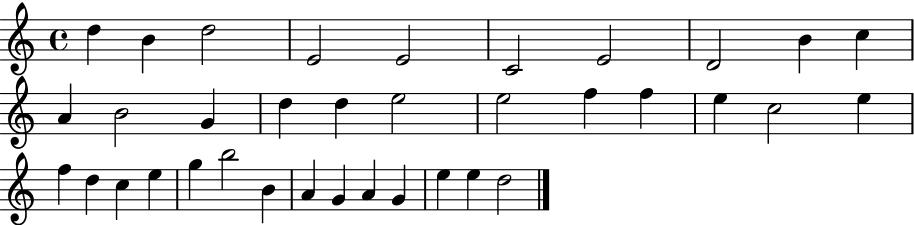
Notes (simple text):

D5/q B4/q D5/h E4/h E4/h C4/h E4/h D4/h B4/q C5/q A4/q B4/h G4/q D5/q D5/q E5/h E5/h F5/q F5/q E5/q C5/h E5/q F5/q D5/q C5/q E5/q G5/q B5/h B4/q A4/q G4/q A4/q G4/q E5/q E5/q D5/h